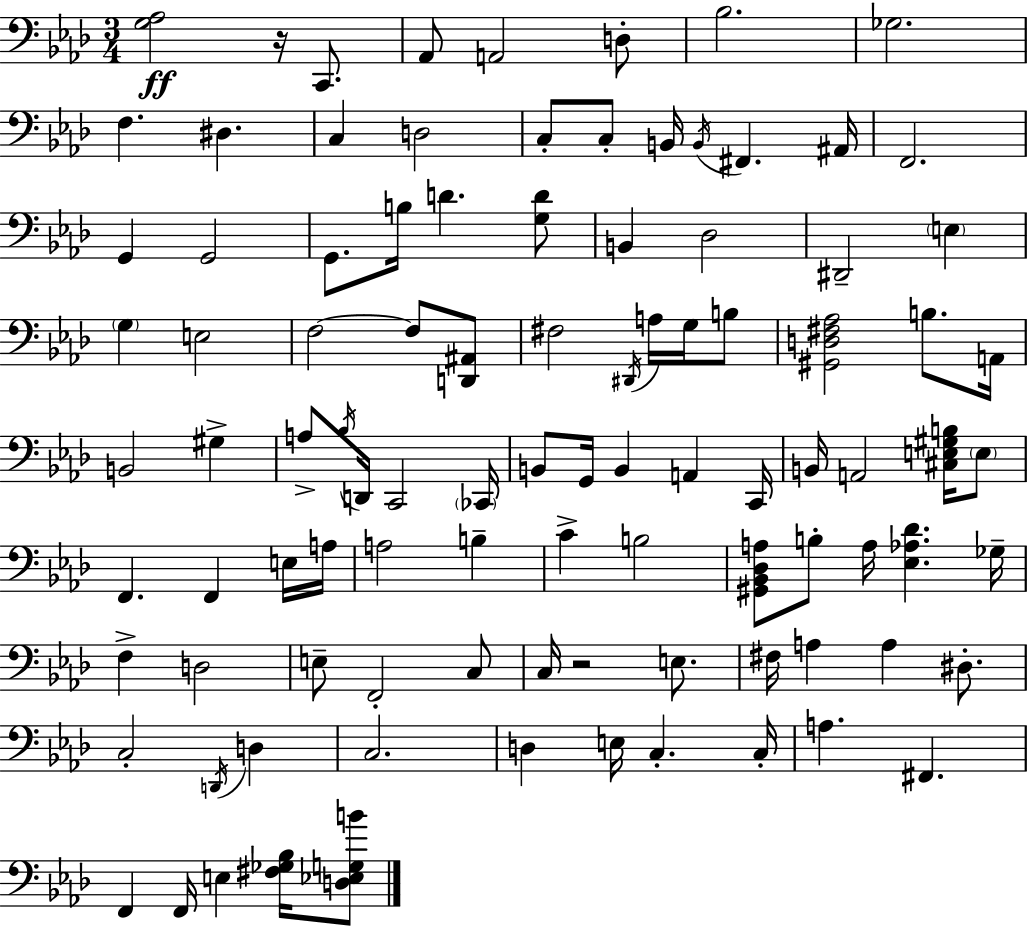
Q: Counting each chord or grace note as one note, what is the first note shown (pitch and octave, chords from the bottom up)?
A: [G3,Ab3]